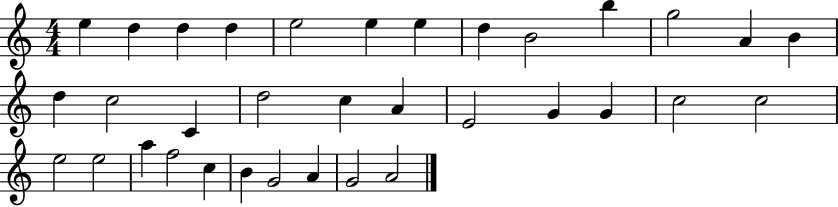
E5/q D5/q D5/q D5/q E5/h E5/q E5/q D5/q B4/h B5/q G5/h A4/q B4/q D5/q C5/h C4/q D5/h C5/q A4/q E4/h G4/q G4/q C5/h C5/h E5/h E5/h A5/q F5/h C5/q B4/q G4/h A4/q G4/h A4/h